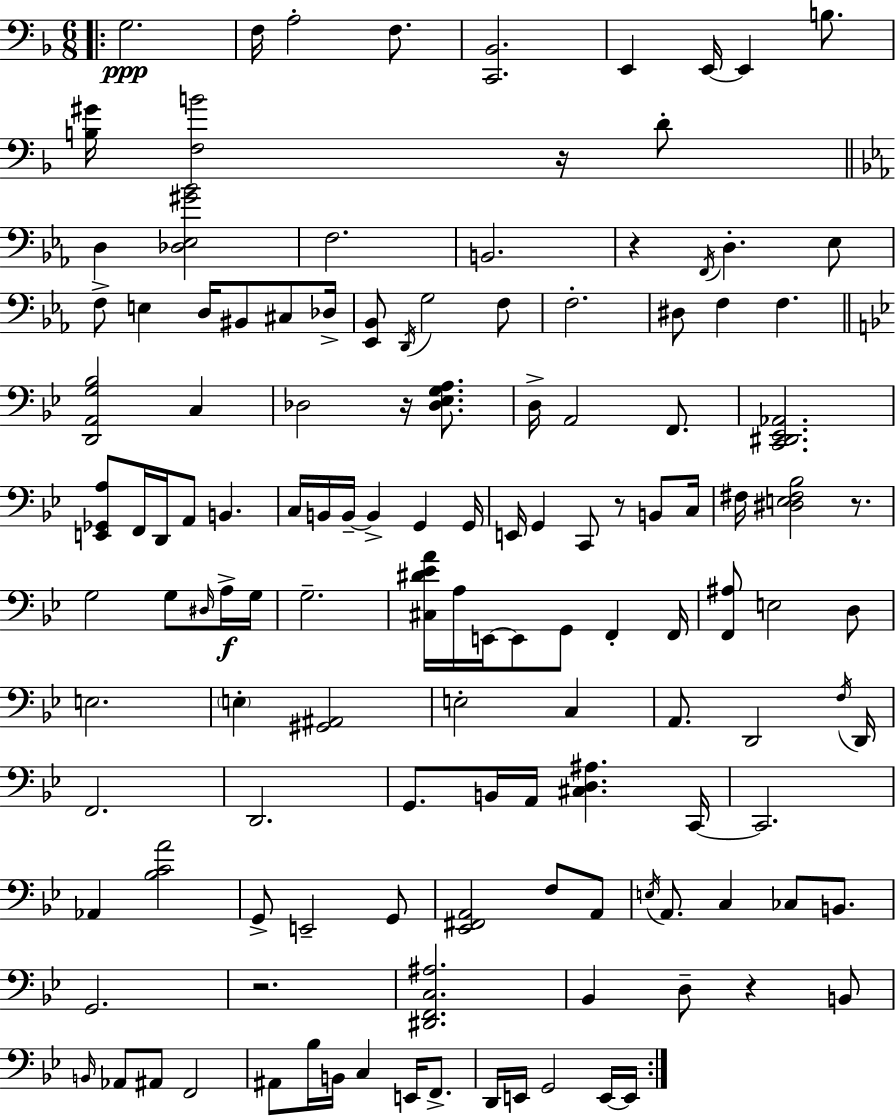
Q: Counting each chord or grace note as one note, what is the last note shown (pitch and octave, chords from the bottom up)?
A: E2